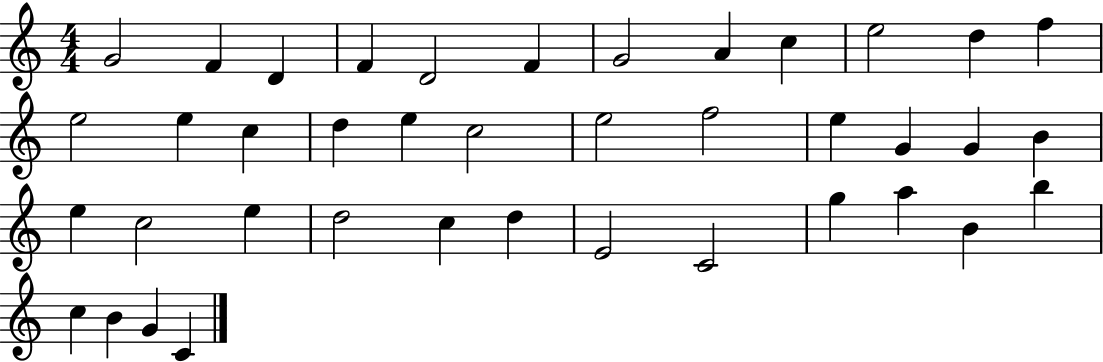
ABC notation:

X:1
T:
M:4/4
L:1/8
K:C
G4 F2 D2 | F2 D4 F2 | G4 A2 c2 | e4 d2 f2 |
e4 e2 c2 | d2 e2 c4 | e4 f4 | e2 G2 G2 B2 |
e2 c4 e2 | d4 c2 d2 | E4 C4 | g2 a2 B2 b2 |
c2 B2 G2 C2 |]